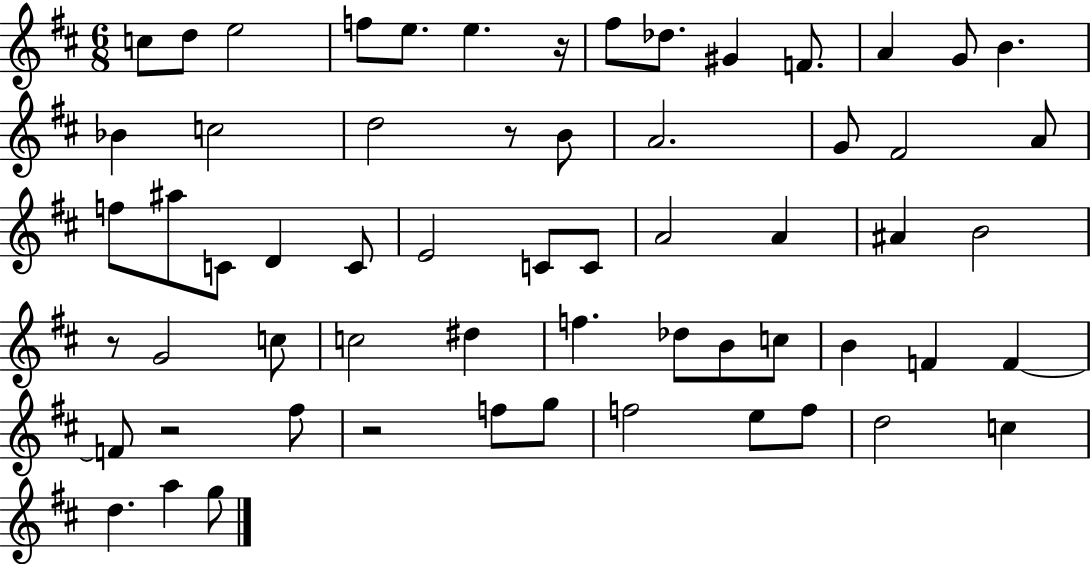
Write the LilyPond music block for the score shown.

{
  \clef treble
  \numericTimeSignature
  \time 6/8
  \key d \major
  c''8 d''8 e''2 | f''8 e''8. e''4. r16 | fis''8 des''8. gis'4 f'8. | a'4 g'8 b'4. | \break bes'4 c''2 | d''2 r8 b'8 | a'2. | g'8 fis'2 a'8 | \break f''8 ais''8 c'8 d'4 c'8 | e'2 c'8 c'8 | a'2 a'4 | ais'4 b'2 | \break r8 g'2 c''8 | c''2 dis''4 | f''4. des''8 b'8 c''8 | b'4 f'4 f'4~ | \break f'8 r2 fis''8 | r2 f''8 g''8 | f''2 e''8 f''8 | d''2 c''4 | \break d''4. a''4 g''8 | \bar "|."
}